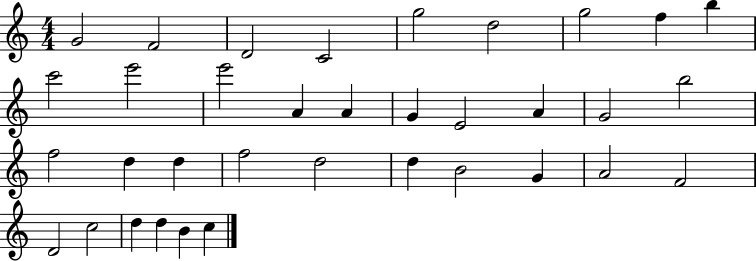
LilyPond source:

{
  \clef treble
  \numericTimeSignature
  \time 4/4
  \key c \major
  g'2 f'2 | d'2 c'2 | g''2 d''2 | g''2 f''4 b''4 | \break c'''2 e'''2 | e'''2 a'4 a'4 | g'4 e'2 a'4 | g'2 b''2 | \break f''2 d''4 d''4 | f''2 d''2 | d''4 b'2 g'4 | a'2 f'2 | \break d'2 c''2 | d''4 d''4 b'4 c''4 | \bar "|."
}